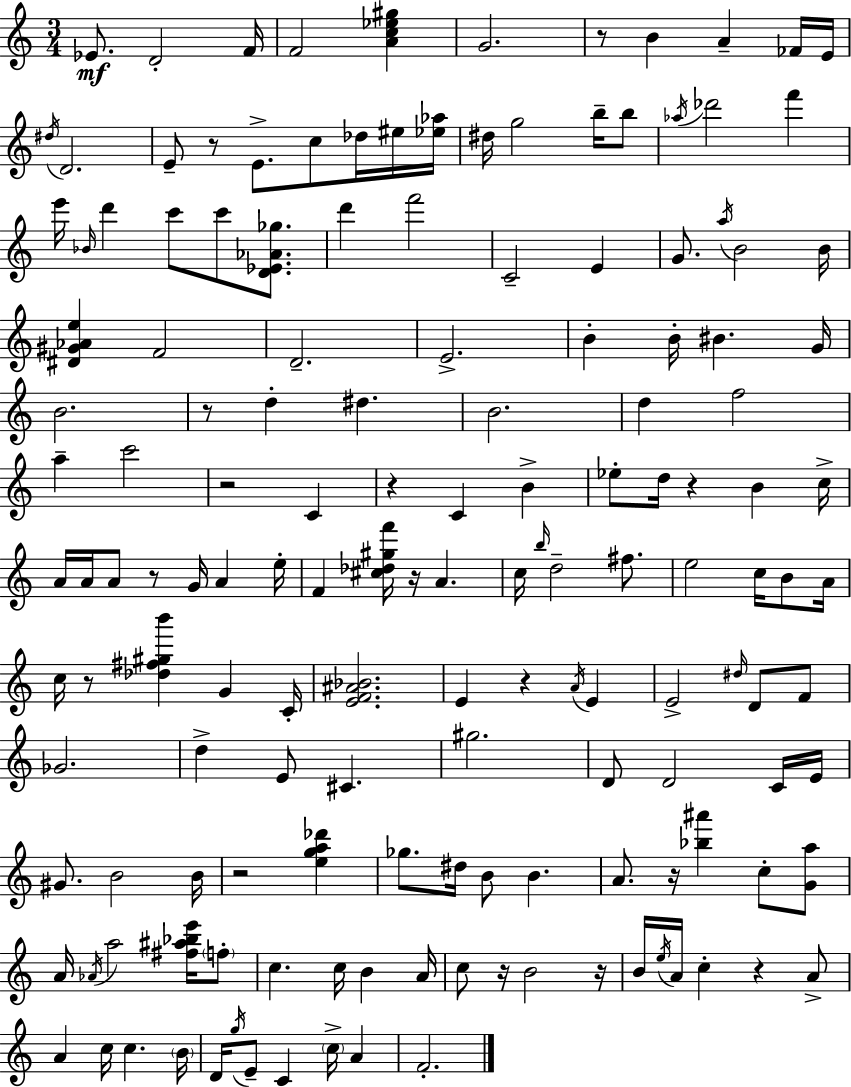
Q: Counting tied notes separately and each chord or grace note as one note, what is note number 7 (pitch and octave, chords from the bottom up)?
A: B4